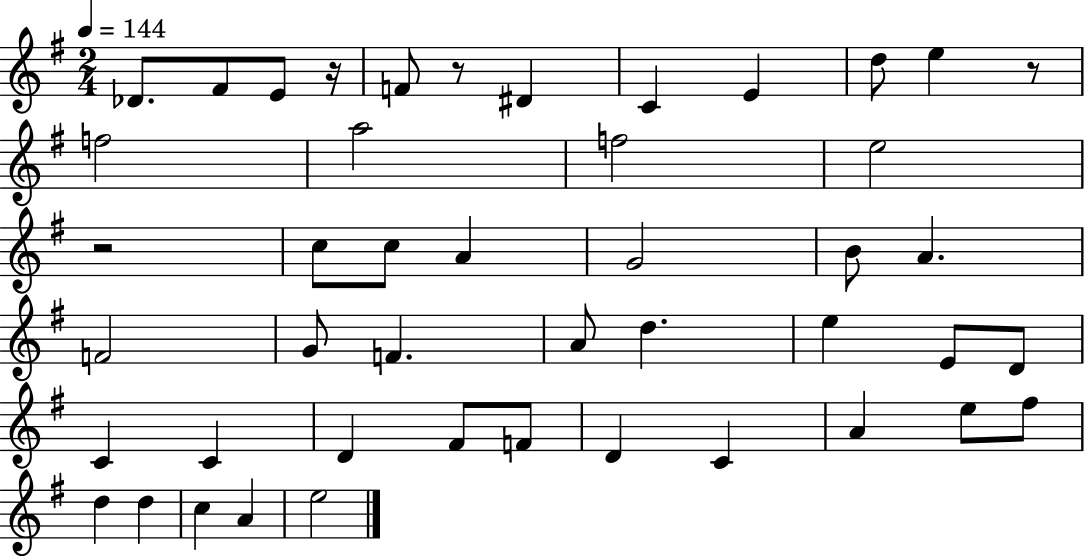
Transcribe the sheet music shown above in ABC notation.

X:1
T:
M:2/4
L:1/8
Q:1/4=144
K:G
_D3/2 F E z/2 | =F z ^D2 | C2 E2 | d e2 z |
=f4 | a4 | =f4 | e4 |
z4 | c c A2 | G4 | B A3 |
=F4 | G =F3 | A d3 | e2 E D |
C2 C2 | D2 F =F | D2 C2 | A2 e f |
d2 d2 | c2 A2 | e4 |]